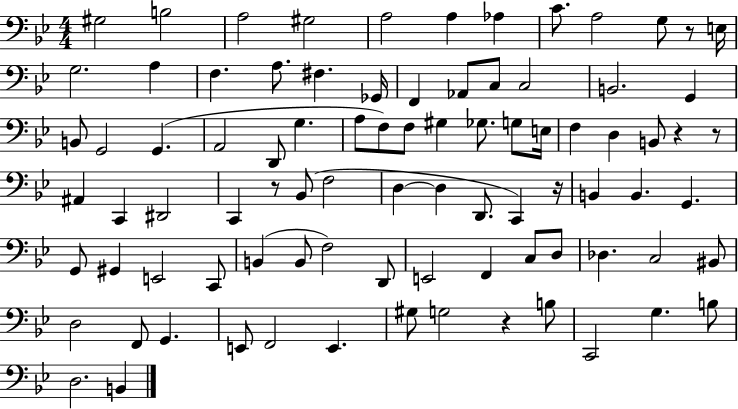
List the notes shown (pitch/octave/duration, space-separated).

G#3/h B3/h A3/h G#3/h A3/h A3/q Ab3/q C4/e. A3/h G3/e R/e E3/s G3/h. A3/q F3/q. A3/e. F#3/q. Gb2/s F2/q Ab2/e C3/e C3/h B2/h. G2/q B2/e G2/h G2/q. A2/h D2/e G3/q. A3/e F3/e F3/e G#3/q Gb3/e. G3/e E3/s F3/q D3/q B2/e R/q R/e A#2/q C2/q D#2/h C2/q R/e Bb2/e F3/h D3/q D3/q D2/e. C2/q R/s B2/q B2/q. G2/q. G2/e G#2/q E2/h C2/e B2/q B2/e F3/h D2/e E2/h F2/q C3/e D3/e Db3/q. C3/h B#2/e D3/h F2/e G2/q. E2/e F2/h E2/q. G#3/e G3/h R/q B3/e C2/h G3/q. B3/e D3/h. B2/q